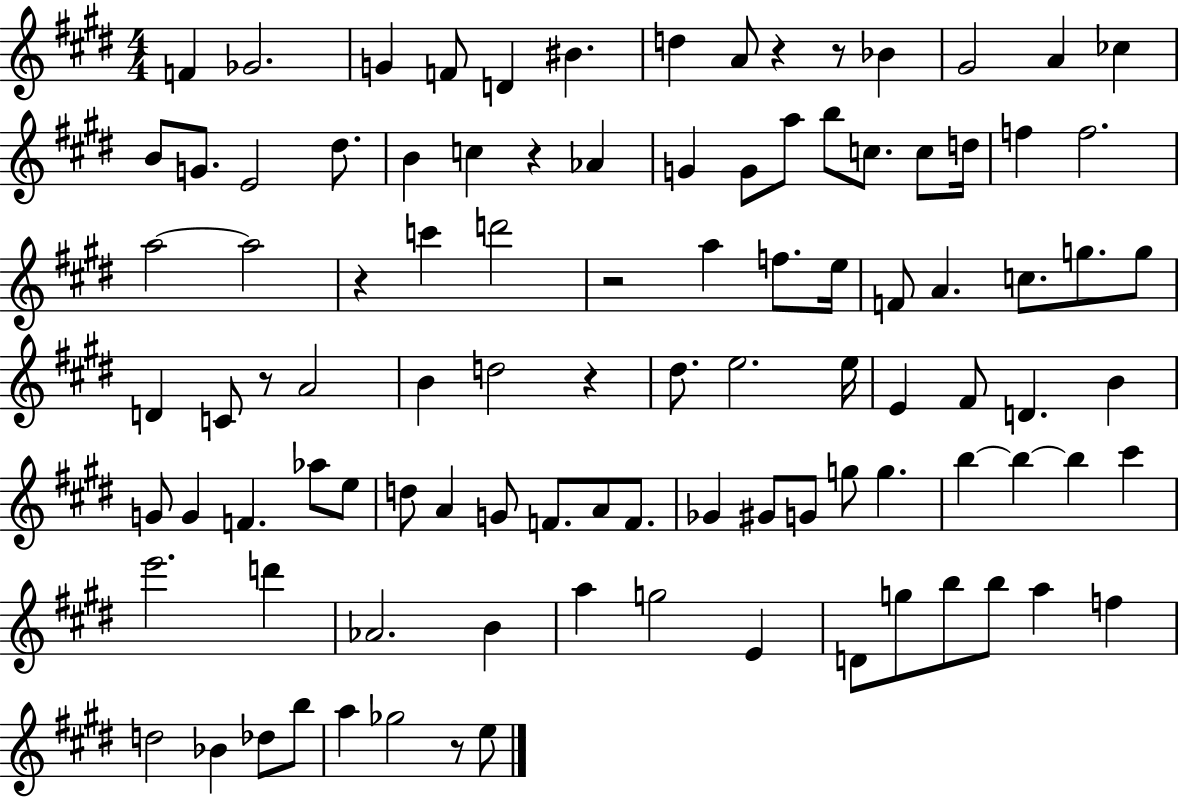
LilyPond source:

{
  \clef treble
  \numericTimeSignature
  \time 4/4
  \key e \major
  f'4 ges'2. | g'4 f'8 d'4 bis'4. | d''4 a'8 r4 r8 bes'4 | gis'2 a'4 ces''4 | \break b'8 g'8. e'2 dis''8. | b'4 c''4 r4 aes'4 | g'4 g'8 a''8 b''8 c''8. c''8 d''16 | f''4 f''2. | \break a''2~ a''2 | r4 c'''4 d'''2 | r2 a''4 f''8. e''16 | f'8 a'4. c''8. g''8. g''8 | \break d'4 c'8 r8 a'2 | b'4 d''2 r4 | dis''8. e''2. e''16 | e'4 fis'8 d'4. b'4 | \break g'8 g'4 f'4. aes''8 e''8 | d''8 a'4 g'8 f'8. a'8 f'8. | ges'4 gis'8 g'8 g''8 g''4. | b''4~ b''4~ b''4 cis'''4 | \break e'''2. d'''4 | aes'2. b'4 | a''4 g''2 e'4 | d'8 g''8 b''8 b''8 a''4 f''4 | \break d''2 bes'4 des''8 b''8 | a''4 ges''2 r8 e''8 | \bar "|."
}